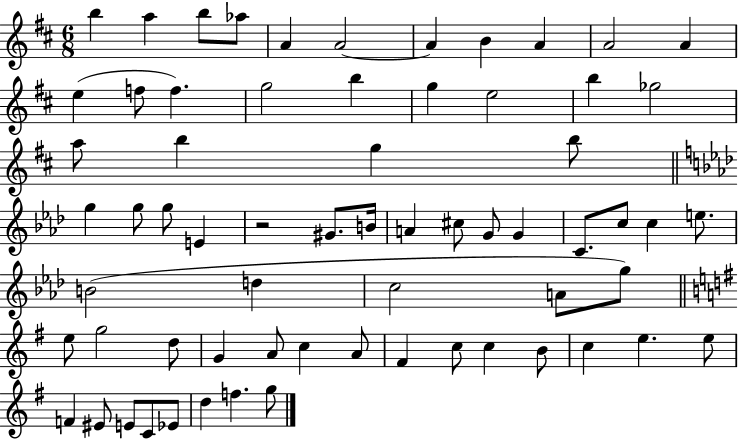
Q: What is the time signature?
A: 6/8